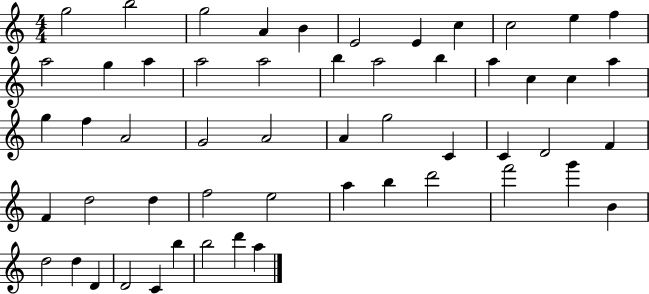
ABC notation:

X:1
T:
M:4/4
L:1/8
K:C
g4 b4 | g4 A2 B2 | E4 E2 c2 | c4 e2 f2 |
a4 g2 a2 | a4 a4 | b2 a4 b2 | a2 c2 c2 a2 |
g2 f2 A4 | G4 A4 | A2 g4 C2 | C2 D4 F2 |
F2 d4 d2 | f4 e4 | a2 b2 d'4 | f'4 g'2 B2 |
d4 d2 D2 | D4 C2 b2 | b4 d'2 a2 |]